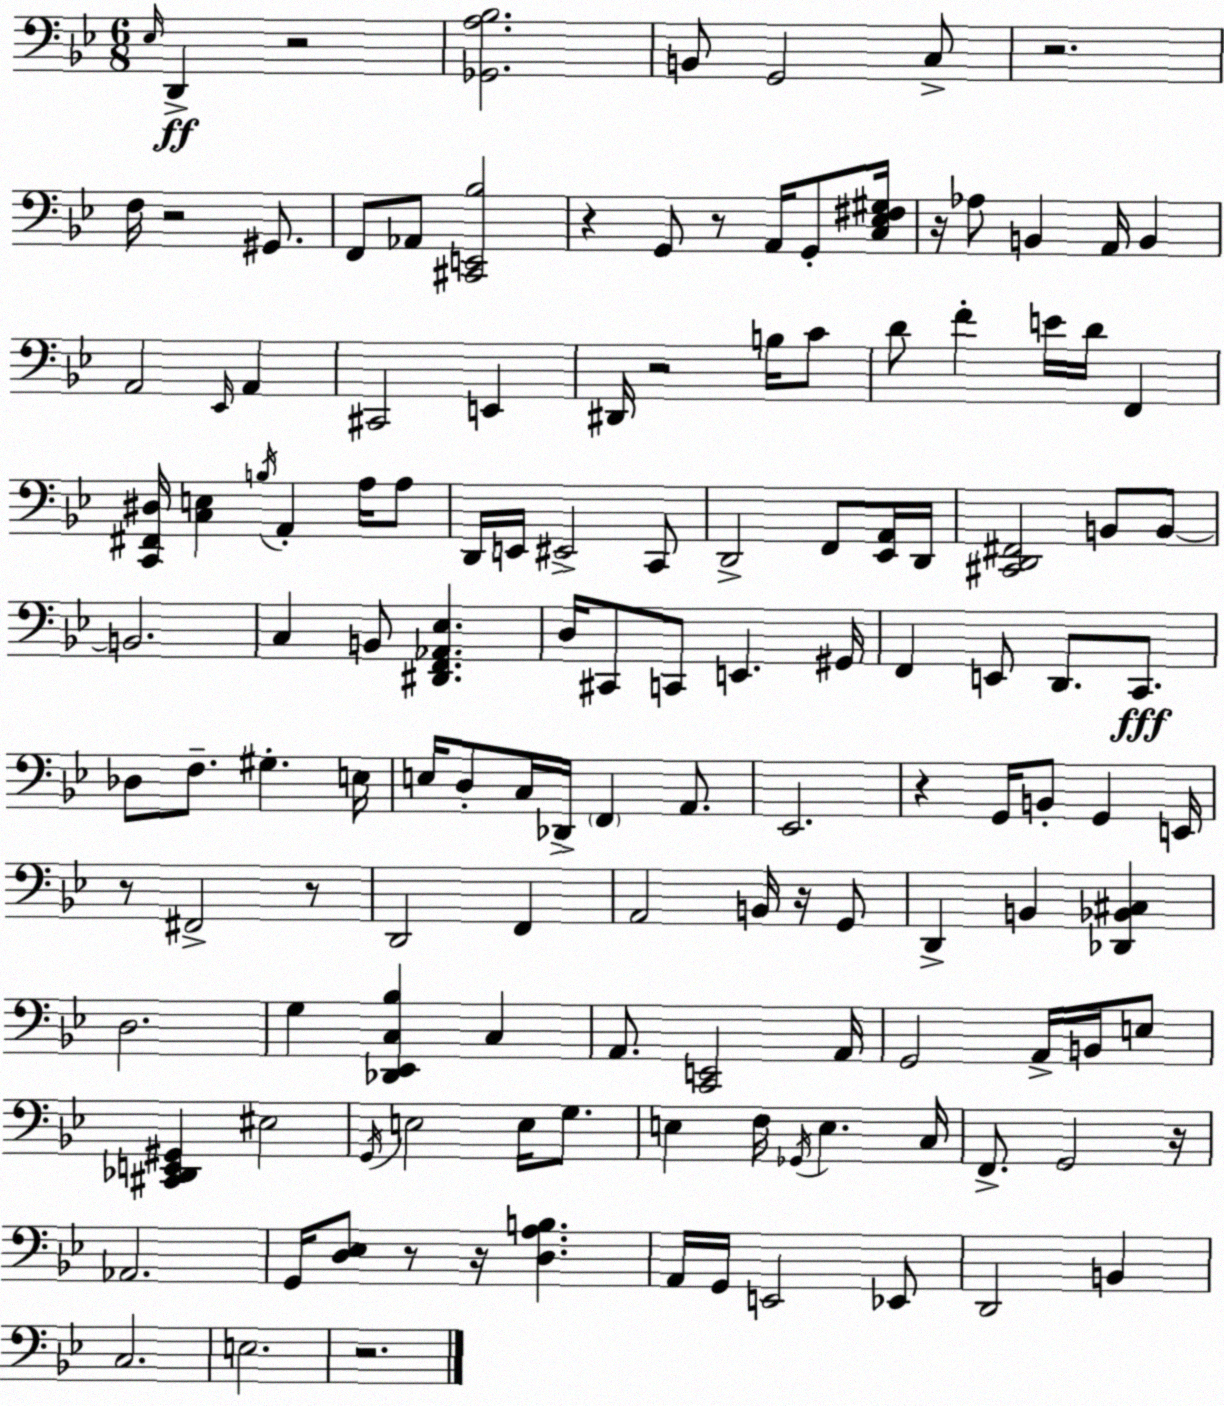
X:1
T:
M:6/8
L:1/8
K:Gm clef=bass
{E,/2} !ff!!accent!D,,2 z4 | [_G,,A,B,]6 | =B,, G,,4 !accent!C, | z6 |
F,/2 z4 ^G,,3/2 | F,, _A,, [^C,,=E,,B,]4 | z2 G,, z A,,/2 .G,, [C,E,^F,^G,]/2 | z/2 _A, =B,,2 =A,,/2 =B,,2 |
A,,4 {E,,/2} A,,2 | ^C,,4 =E,,2 | ^D,,/2 z4 =B,/2 C | D .F2 =E/2 D/2 F,,2 |
[C,,^F,,^D,]/2 [C,=E,]2 {/=B,/2} .A,,2 A,/2 A, | D,,/2 =E,,/2 !accent!^E,,4 C,, | !accent!D,,4 F,, [E,,A,,]/2 D,,/2 | [^C,,D,,^F,,]4 =B,, =B,,- |
=B,,6 | C,2 =B,, [^D,,F,,_A,,E,]3 | D,/2 ^C,, =C,, =E,,3 ^G,,/2 | F,,2 =E,, D,,3/2 !fff!C,,3/2 |
_D, !tenuto!F,3/2 .^G,3 =E,/2 | =E,/2 .D, C,/2 !accent!_D,,/2 F,,2 A,,3/2 | E,,6 | z2 G,,/2 .=B,, G,,2 =E,,/2 |
z !accent!^F,,4 z | D,,4 F,,2 | A,,4 =B,,/2 z/2 G,, | !accent!D,,2 =B,,2 [_D,,_B,,^C,]2 |
D,6 | G,2 [_D,,E,,C,B,]2 C,2 | A,,3/2 [C,,=E,,]4 A,,/2 | G,,4 !accent!A,,/2 =B,,/2 =E, |
[^C,,_D,,=E,,^G,,]2 ^E,4 | {/G,,/2} =E,4 =E,/2 G,3/2 | =E,2 F,/2 {/_G,,/2} =E,3 C,/2 | !accent!F,,3/2 G,,4 z/2 |
_A,,6 | G,,/2 [D,E,] z z/2 [D,A,=B,]3 | A,,/2 G,,/2 =E,,4 _E,, | D,,4 =B,,2 |
C,6 | =E,6 | z6 |]